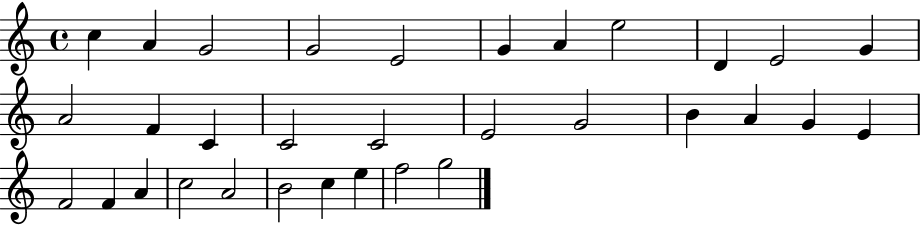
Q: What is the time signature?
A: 4/4